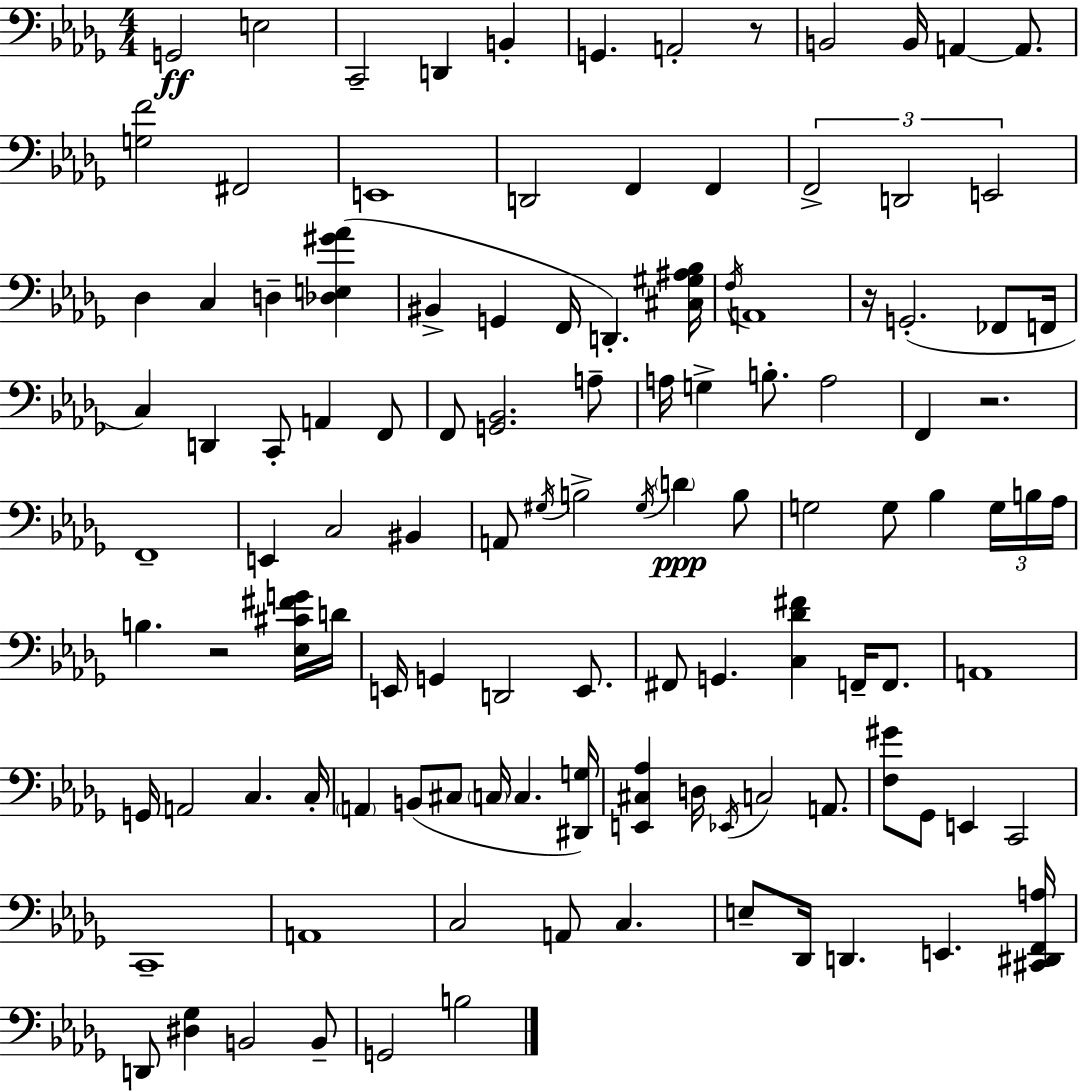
{
  \clef bass
  \numericTimeSignature
  \time 4/4
  \key bes \minor
  g,2\ff e2 | c,2-- d,4 b,4-. | g,4. a,2-. r8 | b,2 b,16 a,4~ a,8. | \break <g f'>2 fis,2 | e,1 | d,2 f,4 f,4 | \tuplet 3/2 { f,2-> d,2 e,2 } | \break des4 c4 d4-- <des e gis' aes'>4( | bis,4-> g,4 f,16 d,4.-.) <cis gis ais bes>16 | \acciaccatura { f16 } a,1 | r16 g,2.-.( fes,8 f,16 | \break c4) d,4 c,8-. a,4 f,8 | f,8 <g, bes,>2. a8-- | a16 g4-> b8.-. a2 | f,4 r2. | \break f,1-- | e,4 c2 bis,4 | a,8 \acciaccatura { gis16 } b2-> \acciaccatura { gis16 }\ppp \parenthesize d'4 b8 | g2 g8 bes4 \tuplet 3/2 { g16 b16 aes16 } | \break b4. r2 <ees cis' fis' g'>16 d'16 | e,16 g,4 d,2 e,8. | fis,8 g,4. <c des' fis'>4 f,16-- f,8. | a,1 | \break g,16 a,2 c4. c16-. | \parenthesize a,4 b,8( cis8 \parenthesize c16 c4. <dis, g>16) | <e, cis aes>4 d16 \acciaccatura { ees,16 } c2 a,8. | <f gis'>8 ges,8 e,4 c,2 | \break c,1-- | a,1 | c2 a,8 c4. | e8-- des,16 d,4. e,4. <cis, dis, f, a>16 | \break d,8 <dis ges>4 b,2 b,8-- | g,2 b2 | \bar "|."
}